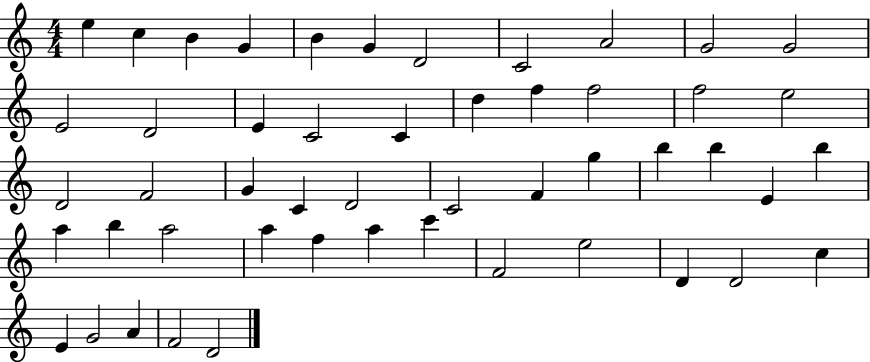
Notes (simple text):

E5/q C5/q B4/q G4/q B4/q G4/q D4/h C4/h A4/h G4/h G4/h E4/h D4/h E4/q C4/h C4/q D5/q F5/q F5/h F5/h E5/h D4/h F4/h G4/q C4/q D4/h C4/h F4/q G5/q B5/q B5/q E4/q B5/q A5/q B5/q A5/h A5/q F5/q A5/q C6/q F4/h E5/h D4/q D4/h C5/q E4/q G4/h A4/q F4/h D4/h